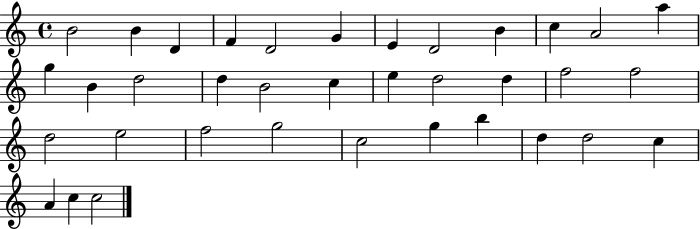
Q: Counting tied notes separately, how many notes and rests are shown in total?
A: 36